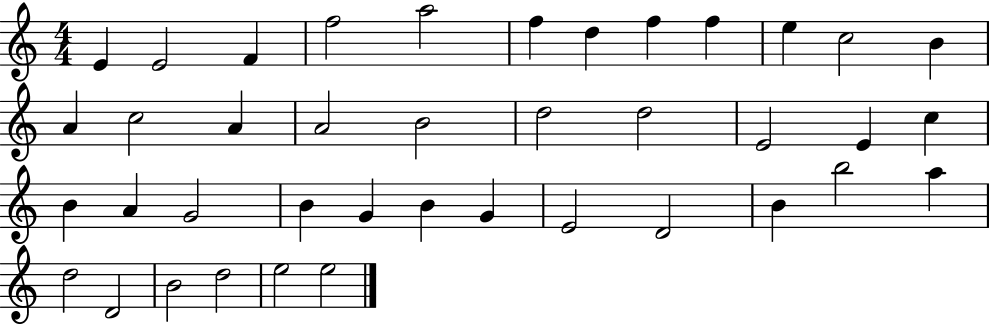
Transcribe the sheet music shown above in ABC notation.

X:1
T:
M:4/4
L:1/8
K:C
E2 E4 F2 | f4 a4 | f2 d2 f2 f2 | e2 c4 B2 |
A2 c4 A2 | A4 B4 | d4 d4 | E4 E2 c2 |
B2 A2 G4 | B2 G2 B2 G2 | E4 D4 | B2 b4 a2 |
d4 D4 | B4 d4 | e4 e4 |]